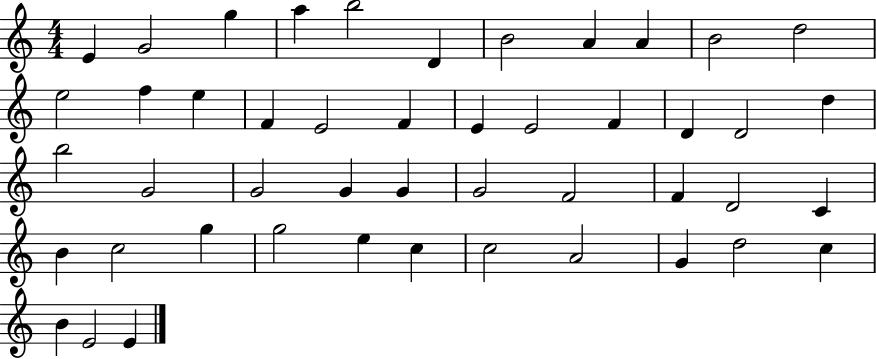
E4/q G4/h G5/q A5/q B5/h D4/q B4/h A4/q A4/q B4/h D5/h E5/h F5/q E5/q F4/q E4/h F4/q E4/q E4/h F4/q D4/q D4/h D5/q B5/h G4/h G4/h G4/q G4/q G4/h F4/h F4/q D4/h C4/q B4/q C5/h G5/q G5/h E5/q C5/q C5/h A4/h G4/q D5/h C5/q B4/q E4/h E4/q